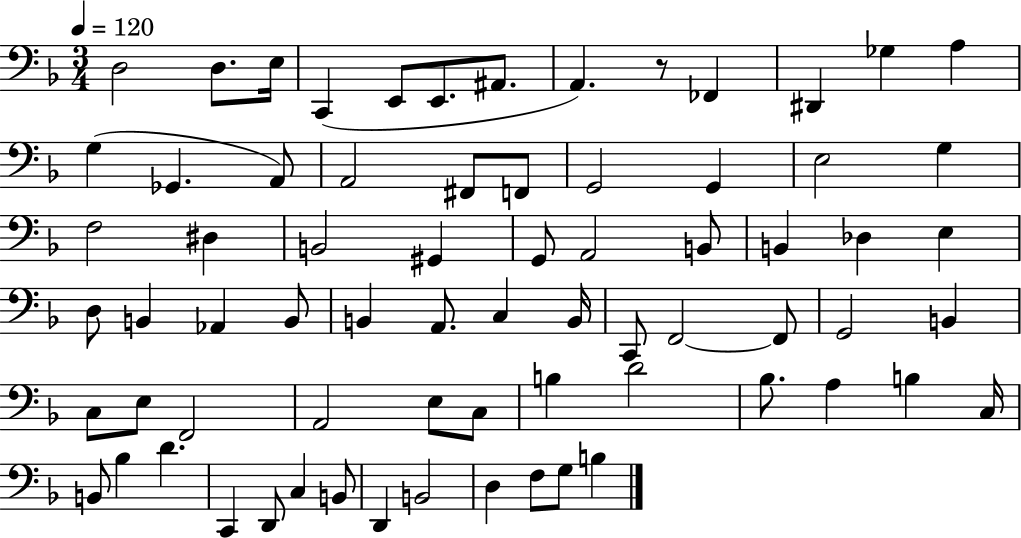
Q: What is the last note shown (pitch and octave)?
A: B3